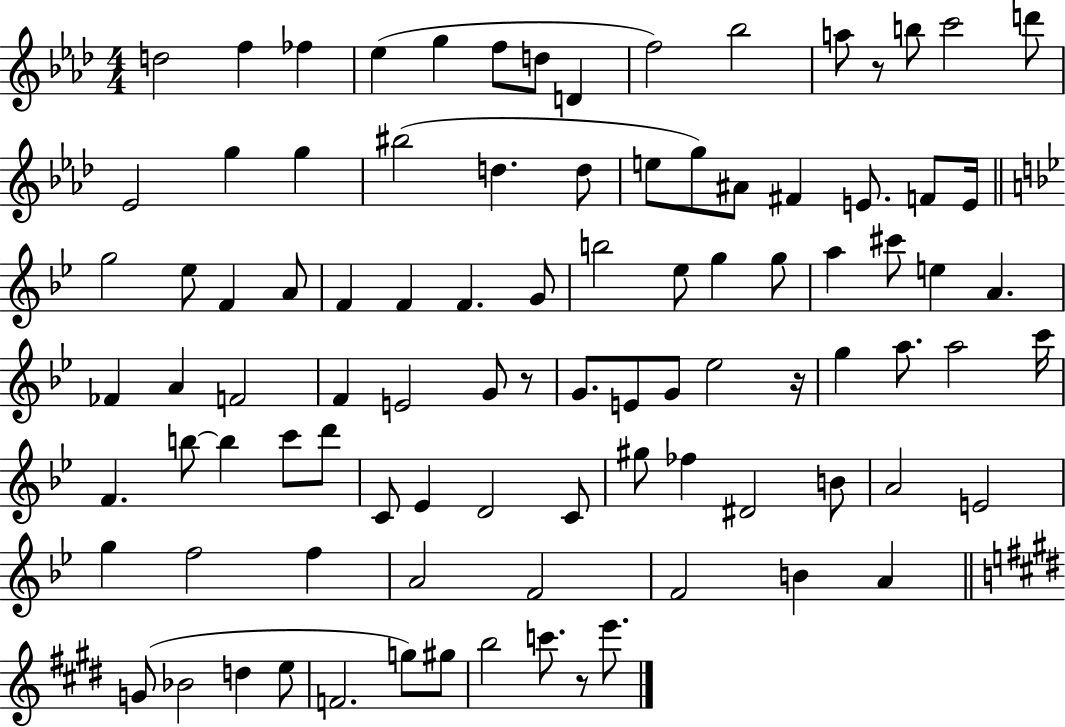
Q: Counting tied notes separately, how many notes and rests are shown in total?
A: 94